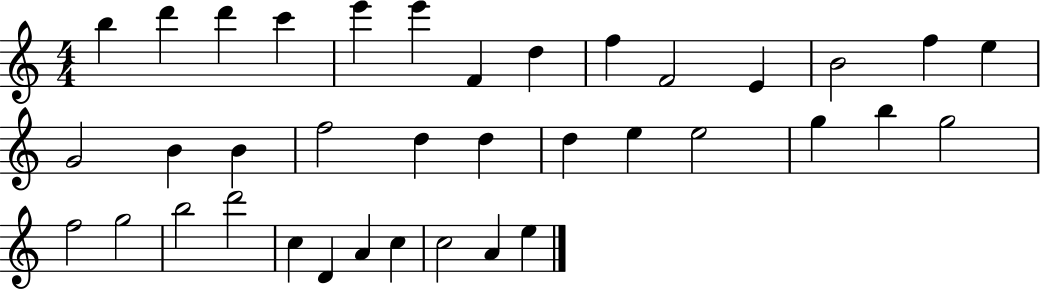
{
  \clef treble
  \numericTimeSignature
  \time 4/4
  \key c \major
  b''4 d'''4 d'''4 c'''4 | e'''4 e'''4 f'4 d''4 | f''4 f'2 e'4 | b'2 f''4 e''4 | \break g'2 b'4 b'4 | f''2 d''4 d''4 | d''4 e''4 e''2 | g''4 b''4 g''2 | \break f''2 g''2 | b''2 d'''2 | c''4 d'4 a'4 c''4 | c''2 a'4 e''4 | \break \bar "|."
}